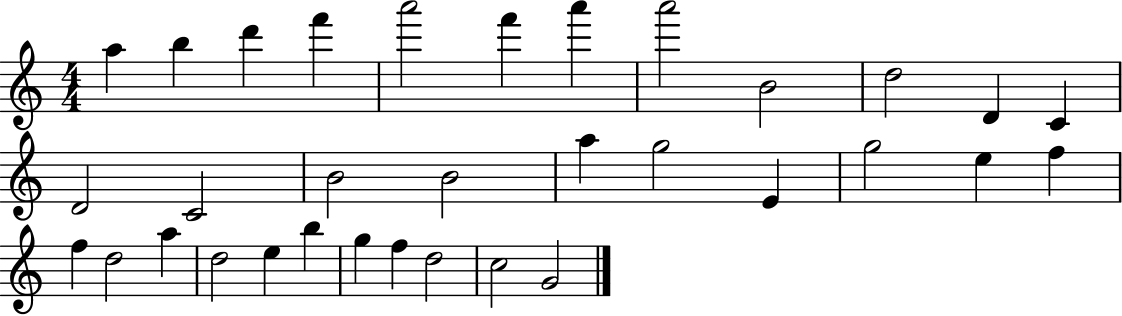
X:1
T:
M:4/4
L:1/8
K:C
a2 b2 d'2 f'2 | a'4 f'2 a'2 | a'4 B4 | d4 D2 C2 |
D4 C4 | B4 B4 | a2 g4 E2 | g4 e2 f2 |
f2 d4 a2 | d4 e2 b2 | g2 f2 d4 | c4 G4 |]